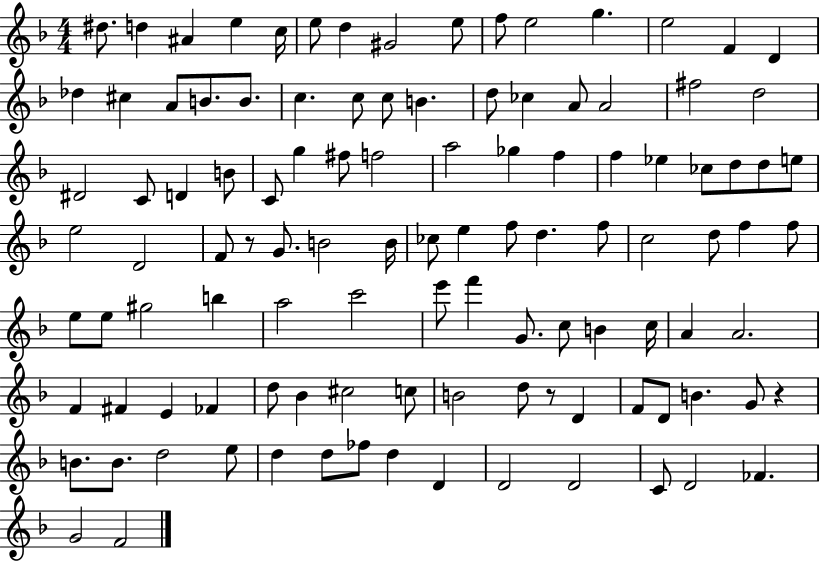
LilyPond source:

{
  \clef treble
  \numericTimeSignature
  \time 4/4
  \key f \major
  dis''8. d''4 ais'4 e''4 c''16 | e''8 d''4 gis'2 e''8 | f''8 e''2 g''4. | e''2 f'4 d'4 | \break des''4 cis''4 a'8 b'8. b'8. | c''4. c''8 c''8 b'4. | d''8 ces''4 a'8 a'2 | fis''2 d''2 | \break dis'2 c'8 d'4 b'8 | c'8 g''4 fis''8 f''2 | a''2 ges''4 f''4 | f''4 ees''4 ces''8 d''8 d''8 e''8 | \break e''2 d'2 | f'8 r8 g'8. b'2 b'16 | ces''8 e''4 f''8 d''4. f''8 | c''2 d''8 f''4 f''8 | \break e''8 e''8 gis''2 b''4 | a''2 c'''2 | e'''8 f'''4 g'8. c''8 b'4 c''16 | a'4 a'2. | \break f'4 fis'4 e'4 fes'4 | d''8 bes'4 cis''2 c''8 | b'2 d''8 r8 d'4 | f'8 d'8 b'4. g'8 r4 | \break b'8. b'8. d''2 e''8 | d''4 d''8 fes''8 d''4 d'4 | d'2 d'2 | c'8 d'2 fes'4. | \break g'2 f'2 | \bar "|."
}